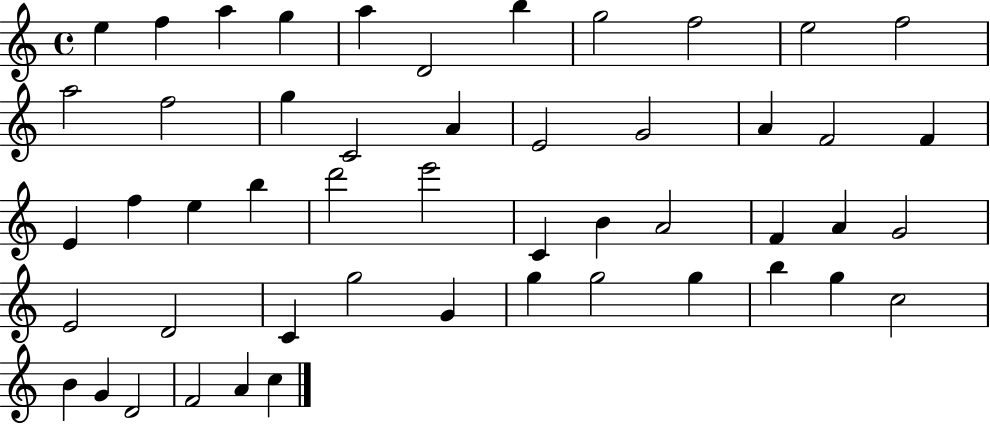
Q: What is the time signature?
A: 4/4